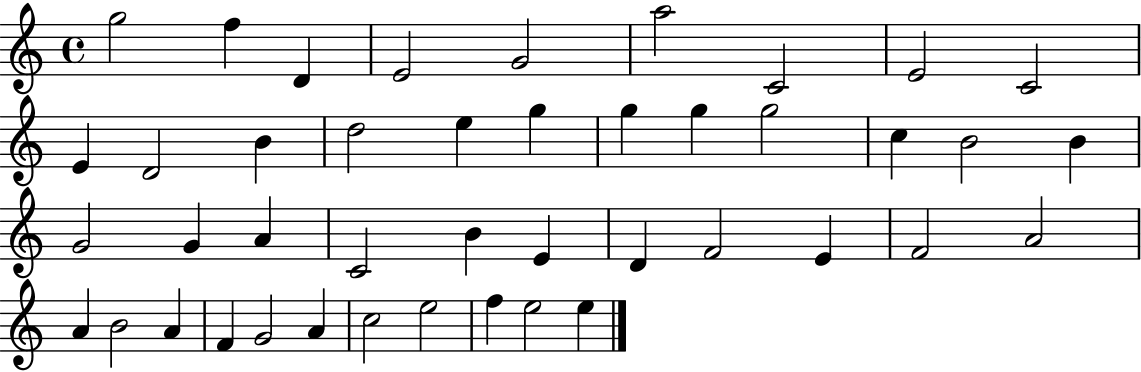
{
  \clef treble
  \time 4/4
  \defaultTimeSignature
  \key c \major
  g''2 f''4 d'4 | e'2 g'2 | a''2 c'2 | e'2 c'2 | \break e'4 d'2 b'4 | d''2 e''4 g''4 | g''4 g''4 g''2 | c''4 b'2 b'4 | \break g'2 g'4 a'4 | c'2 b'4 e'4 | d'4 f'2 e'4 | f'2 a'2 | \break a'4 b'2 a'4 | f'4 g'2 a'4 | c''2 e''2 | f''4 e''2 e''4 | \break \bar "|."
}